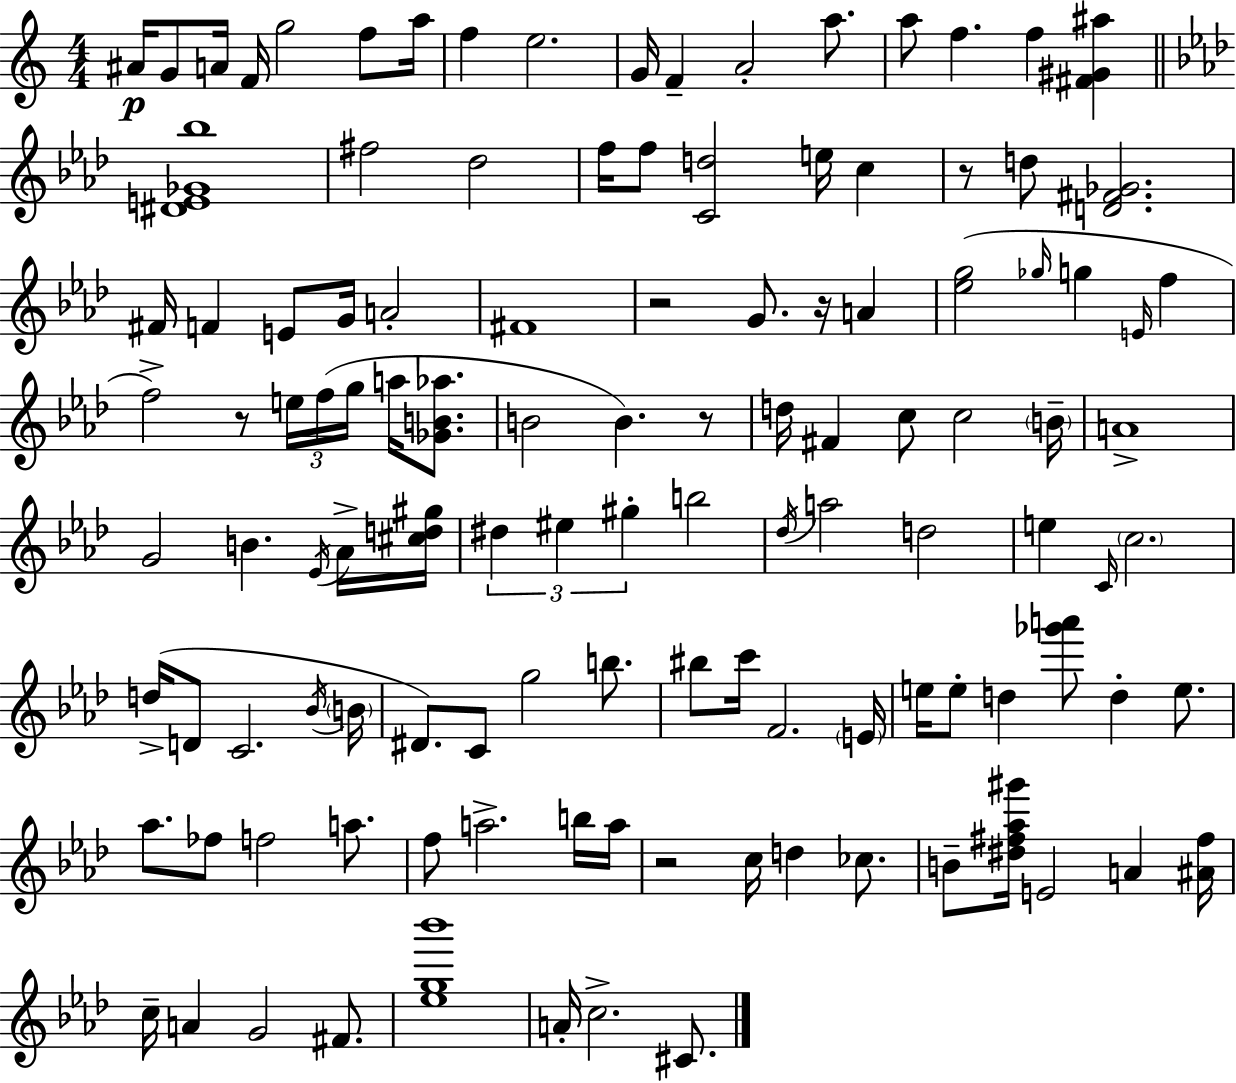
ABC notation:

X:1
T:
M:4/4
L:1/8
K:Am
!p!^A/2 G =A/2 F/2 g4 f =a/2 | f2 e6 | G/2 !tenuto!F2 .A4 a3/2 | a f3 f2 [^F^G^a]2 ||
K:Fm
[^D=E_Gb]8 | ^f4 d4 | f/2 f [C=d]4 =e/2 c2 | z =d [=D^F_G]6 |
^F/2 =F2 =E G/2 .=A4 | ^F8 | z4 G3/2 z/2 =A2 | ([eg]4 {_g/2} =g2 {=E/2} f2 |
!accent!f4) z (3=e/2 (f/2 g/2 =a/2 [_G=B_a]3/2 | =B4 =B3) z | =d/2 ^F2 c c4 !tenuto!=B/2 | !accent!=A8 |
G4 =B3 {/E/2} !accent!A/2 [^c=d^g]/2 | (3^d2 ^e2 .^g2 =b4 | {/d/2} =a4 =d4 | =e2 {C/2} c6 |
(!accent!=d/2 =D C6 {/B/2} =B/2 | ^D3/2) C g4 =b3/2 | ^b c'/2 F6 =E/2 | =e/2 .=e =d2 [_g'=a'] .=d2 =e3/2 |
a3/2 _f =f4 =a3/2 | f !accent!=a6 =b/2 =a/2 | z4 c/2 =d2 _c3/2 | !tenuto!=B [^d^fa^g']/2 =E4 =A2 [^A^f]/2 |
!tenuto!c/2 =A2 G4 ^F3/2 | [egb']8 | .=A/2 !accent!c6 ^C3/2 |]